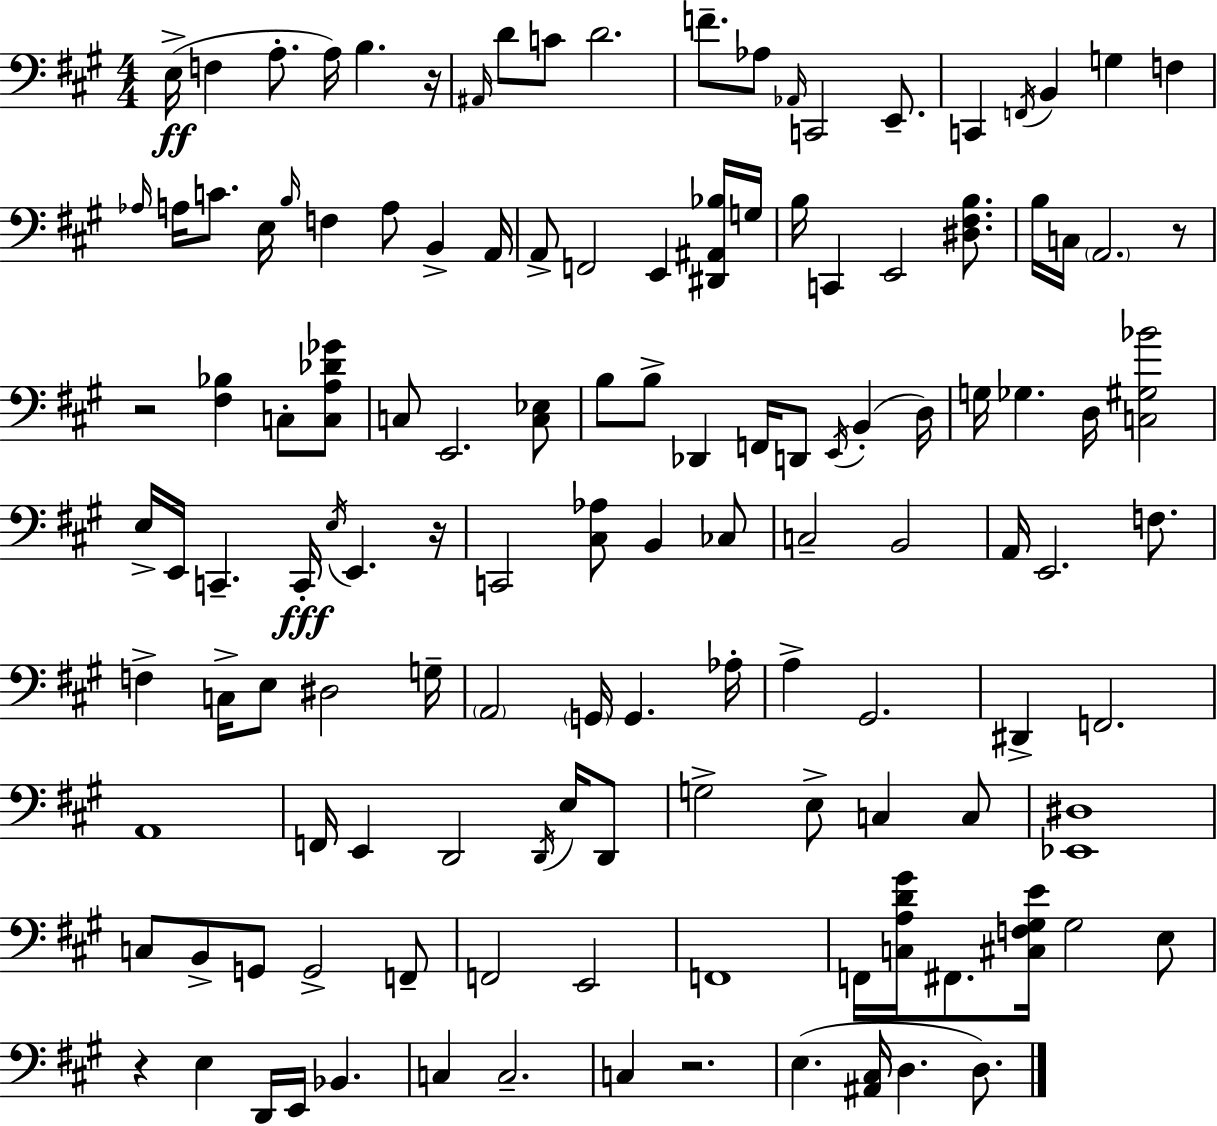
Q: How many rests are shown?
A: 6